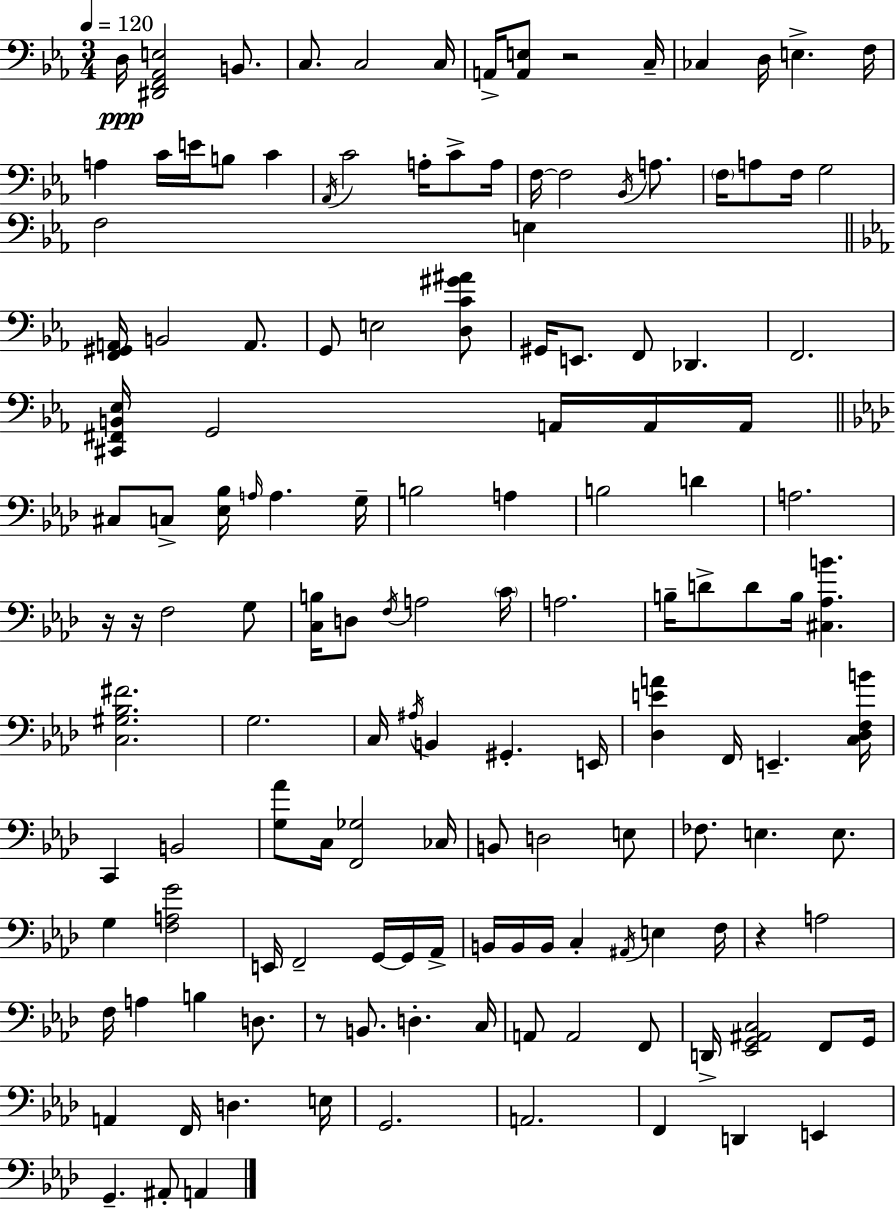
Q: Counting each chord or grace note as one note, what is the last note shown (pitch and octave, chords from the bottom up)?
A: A2